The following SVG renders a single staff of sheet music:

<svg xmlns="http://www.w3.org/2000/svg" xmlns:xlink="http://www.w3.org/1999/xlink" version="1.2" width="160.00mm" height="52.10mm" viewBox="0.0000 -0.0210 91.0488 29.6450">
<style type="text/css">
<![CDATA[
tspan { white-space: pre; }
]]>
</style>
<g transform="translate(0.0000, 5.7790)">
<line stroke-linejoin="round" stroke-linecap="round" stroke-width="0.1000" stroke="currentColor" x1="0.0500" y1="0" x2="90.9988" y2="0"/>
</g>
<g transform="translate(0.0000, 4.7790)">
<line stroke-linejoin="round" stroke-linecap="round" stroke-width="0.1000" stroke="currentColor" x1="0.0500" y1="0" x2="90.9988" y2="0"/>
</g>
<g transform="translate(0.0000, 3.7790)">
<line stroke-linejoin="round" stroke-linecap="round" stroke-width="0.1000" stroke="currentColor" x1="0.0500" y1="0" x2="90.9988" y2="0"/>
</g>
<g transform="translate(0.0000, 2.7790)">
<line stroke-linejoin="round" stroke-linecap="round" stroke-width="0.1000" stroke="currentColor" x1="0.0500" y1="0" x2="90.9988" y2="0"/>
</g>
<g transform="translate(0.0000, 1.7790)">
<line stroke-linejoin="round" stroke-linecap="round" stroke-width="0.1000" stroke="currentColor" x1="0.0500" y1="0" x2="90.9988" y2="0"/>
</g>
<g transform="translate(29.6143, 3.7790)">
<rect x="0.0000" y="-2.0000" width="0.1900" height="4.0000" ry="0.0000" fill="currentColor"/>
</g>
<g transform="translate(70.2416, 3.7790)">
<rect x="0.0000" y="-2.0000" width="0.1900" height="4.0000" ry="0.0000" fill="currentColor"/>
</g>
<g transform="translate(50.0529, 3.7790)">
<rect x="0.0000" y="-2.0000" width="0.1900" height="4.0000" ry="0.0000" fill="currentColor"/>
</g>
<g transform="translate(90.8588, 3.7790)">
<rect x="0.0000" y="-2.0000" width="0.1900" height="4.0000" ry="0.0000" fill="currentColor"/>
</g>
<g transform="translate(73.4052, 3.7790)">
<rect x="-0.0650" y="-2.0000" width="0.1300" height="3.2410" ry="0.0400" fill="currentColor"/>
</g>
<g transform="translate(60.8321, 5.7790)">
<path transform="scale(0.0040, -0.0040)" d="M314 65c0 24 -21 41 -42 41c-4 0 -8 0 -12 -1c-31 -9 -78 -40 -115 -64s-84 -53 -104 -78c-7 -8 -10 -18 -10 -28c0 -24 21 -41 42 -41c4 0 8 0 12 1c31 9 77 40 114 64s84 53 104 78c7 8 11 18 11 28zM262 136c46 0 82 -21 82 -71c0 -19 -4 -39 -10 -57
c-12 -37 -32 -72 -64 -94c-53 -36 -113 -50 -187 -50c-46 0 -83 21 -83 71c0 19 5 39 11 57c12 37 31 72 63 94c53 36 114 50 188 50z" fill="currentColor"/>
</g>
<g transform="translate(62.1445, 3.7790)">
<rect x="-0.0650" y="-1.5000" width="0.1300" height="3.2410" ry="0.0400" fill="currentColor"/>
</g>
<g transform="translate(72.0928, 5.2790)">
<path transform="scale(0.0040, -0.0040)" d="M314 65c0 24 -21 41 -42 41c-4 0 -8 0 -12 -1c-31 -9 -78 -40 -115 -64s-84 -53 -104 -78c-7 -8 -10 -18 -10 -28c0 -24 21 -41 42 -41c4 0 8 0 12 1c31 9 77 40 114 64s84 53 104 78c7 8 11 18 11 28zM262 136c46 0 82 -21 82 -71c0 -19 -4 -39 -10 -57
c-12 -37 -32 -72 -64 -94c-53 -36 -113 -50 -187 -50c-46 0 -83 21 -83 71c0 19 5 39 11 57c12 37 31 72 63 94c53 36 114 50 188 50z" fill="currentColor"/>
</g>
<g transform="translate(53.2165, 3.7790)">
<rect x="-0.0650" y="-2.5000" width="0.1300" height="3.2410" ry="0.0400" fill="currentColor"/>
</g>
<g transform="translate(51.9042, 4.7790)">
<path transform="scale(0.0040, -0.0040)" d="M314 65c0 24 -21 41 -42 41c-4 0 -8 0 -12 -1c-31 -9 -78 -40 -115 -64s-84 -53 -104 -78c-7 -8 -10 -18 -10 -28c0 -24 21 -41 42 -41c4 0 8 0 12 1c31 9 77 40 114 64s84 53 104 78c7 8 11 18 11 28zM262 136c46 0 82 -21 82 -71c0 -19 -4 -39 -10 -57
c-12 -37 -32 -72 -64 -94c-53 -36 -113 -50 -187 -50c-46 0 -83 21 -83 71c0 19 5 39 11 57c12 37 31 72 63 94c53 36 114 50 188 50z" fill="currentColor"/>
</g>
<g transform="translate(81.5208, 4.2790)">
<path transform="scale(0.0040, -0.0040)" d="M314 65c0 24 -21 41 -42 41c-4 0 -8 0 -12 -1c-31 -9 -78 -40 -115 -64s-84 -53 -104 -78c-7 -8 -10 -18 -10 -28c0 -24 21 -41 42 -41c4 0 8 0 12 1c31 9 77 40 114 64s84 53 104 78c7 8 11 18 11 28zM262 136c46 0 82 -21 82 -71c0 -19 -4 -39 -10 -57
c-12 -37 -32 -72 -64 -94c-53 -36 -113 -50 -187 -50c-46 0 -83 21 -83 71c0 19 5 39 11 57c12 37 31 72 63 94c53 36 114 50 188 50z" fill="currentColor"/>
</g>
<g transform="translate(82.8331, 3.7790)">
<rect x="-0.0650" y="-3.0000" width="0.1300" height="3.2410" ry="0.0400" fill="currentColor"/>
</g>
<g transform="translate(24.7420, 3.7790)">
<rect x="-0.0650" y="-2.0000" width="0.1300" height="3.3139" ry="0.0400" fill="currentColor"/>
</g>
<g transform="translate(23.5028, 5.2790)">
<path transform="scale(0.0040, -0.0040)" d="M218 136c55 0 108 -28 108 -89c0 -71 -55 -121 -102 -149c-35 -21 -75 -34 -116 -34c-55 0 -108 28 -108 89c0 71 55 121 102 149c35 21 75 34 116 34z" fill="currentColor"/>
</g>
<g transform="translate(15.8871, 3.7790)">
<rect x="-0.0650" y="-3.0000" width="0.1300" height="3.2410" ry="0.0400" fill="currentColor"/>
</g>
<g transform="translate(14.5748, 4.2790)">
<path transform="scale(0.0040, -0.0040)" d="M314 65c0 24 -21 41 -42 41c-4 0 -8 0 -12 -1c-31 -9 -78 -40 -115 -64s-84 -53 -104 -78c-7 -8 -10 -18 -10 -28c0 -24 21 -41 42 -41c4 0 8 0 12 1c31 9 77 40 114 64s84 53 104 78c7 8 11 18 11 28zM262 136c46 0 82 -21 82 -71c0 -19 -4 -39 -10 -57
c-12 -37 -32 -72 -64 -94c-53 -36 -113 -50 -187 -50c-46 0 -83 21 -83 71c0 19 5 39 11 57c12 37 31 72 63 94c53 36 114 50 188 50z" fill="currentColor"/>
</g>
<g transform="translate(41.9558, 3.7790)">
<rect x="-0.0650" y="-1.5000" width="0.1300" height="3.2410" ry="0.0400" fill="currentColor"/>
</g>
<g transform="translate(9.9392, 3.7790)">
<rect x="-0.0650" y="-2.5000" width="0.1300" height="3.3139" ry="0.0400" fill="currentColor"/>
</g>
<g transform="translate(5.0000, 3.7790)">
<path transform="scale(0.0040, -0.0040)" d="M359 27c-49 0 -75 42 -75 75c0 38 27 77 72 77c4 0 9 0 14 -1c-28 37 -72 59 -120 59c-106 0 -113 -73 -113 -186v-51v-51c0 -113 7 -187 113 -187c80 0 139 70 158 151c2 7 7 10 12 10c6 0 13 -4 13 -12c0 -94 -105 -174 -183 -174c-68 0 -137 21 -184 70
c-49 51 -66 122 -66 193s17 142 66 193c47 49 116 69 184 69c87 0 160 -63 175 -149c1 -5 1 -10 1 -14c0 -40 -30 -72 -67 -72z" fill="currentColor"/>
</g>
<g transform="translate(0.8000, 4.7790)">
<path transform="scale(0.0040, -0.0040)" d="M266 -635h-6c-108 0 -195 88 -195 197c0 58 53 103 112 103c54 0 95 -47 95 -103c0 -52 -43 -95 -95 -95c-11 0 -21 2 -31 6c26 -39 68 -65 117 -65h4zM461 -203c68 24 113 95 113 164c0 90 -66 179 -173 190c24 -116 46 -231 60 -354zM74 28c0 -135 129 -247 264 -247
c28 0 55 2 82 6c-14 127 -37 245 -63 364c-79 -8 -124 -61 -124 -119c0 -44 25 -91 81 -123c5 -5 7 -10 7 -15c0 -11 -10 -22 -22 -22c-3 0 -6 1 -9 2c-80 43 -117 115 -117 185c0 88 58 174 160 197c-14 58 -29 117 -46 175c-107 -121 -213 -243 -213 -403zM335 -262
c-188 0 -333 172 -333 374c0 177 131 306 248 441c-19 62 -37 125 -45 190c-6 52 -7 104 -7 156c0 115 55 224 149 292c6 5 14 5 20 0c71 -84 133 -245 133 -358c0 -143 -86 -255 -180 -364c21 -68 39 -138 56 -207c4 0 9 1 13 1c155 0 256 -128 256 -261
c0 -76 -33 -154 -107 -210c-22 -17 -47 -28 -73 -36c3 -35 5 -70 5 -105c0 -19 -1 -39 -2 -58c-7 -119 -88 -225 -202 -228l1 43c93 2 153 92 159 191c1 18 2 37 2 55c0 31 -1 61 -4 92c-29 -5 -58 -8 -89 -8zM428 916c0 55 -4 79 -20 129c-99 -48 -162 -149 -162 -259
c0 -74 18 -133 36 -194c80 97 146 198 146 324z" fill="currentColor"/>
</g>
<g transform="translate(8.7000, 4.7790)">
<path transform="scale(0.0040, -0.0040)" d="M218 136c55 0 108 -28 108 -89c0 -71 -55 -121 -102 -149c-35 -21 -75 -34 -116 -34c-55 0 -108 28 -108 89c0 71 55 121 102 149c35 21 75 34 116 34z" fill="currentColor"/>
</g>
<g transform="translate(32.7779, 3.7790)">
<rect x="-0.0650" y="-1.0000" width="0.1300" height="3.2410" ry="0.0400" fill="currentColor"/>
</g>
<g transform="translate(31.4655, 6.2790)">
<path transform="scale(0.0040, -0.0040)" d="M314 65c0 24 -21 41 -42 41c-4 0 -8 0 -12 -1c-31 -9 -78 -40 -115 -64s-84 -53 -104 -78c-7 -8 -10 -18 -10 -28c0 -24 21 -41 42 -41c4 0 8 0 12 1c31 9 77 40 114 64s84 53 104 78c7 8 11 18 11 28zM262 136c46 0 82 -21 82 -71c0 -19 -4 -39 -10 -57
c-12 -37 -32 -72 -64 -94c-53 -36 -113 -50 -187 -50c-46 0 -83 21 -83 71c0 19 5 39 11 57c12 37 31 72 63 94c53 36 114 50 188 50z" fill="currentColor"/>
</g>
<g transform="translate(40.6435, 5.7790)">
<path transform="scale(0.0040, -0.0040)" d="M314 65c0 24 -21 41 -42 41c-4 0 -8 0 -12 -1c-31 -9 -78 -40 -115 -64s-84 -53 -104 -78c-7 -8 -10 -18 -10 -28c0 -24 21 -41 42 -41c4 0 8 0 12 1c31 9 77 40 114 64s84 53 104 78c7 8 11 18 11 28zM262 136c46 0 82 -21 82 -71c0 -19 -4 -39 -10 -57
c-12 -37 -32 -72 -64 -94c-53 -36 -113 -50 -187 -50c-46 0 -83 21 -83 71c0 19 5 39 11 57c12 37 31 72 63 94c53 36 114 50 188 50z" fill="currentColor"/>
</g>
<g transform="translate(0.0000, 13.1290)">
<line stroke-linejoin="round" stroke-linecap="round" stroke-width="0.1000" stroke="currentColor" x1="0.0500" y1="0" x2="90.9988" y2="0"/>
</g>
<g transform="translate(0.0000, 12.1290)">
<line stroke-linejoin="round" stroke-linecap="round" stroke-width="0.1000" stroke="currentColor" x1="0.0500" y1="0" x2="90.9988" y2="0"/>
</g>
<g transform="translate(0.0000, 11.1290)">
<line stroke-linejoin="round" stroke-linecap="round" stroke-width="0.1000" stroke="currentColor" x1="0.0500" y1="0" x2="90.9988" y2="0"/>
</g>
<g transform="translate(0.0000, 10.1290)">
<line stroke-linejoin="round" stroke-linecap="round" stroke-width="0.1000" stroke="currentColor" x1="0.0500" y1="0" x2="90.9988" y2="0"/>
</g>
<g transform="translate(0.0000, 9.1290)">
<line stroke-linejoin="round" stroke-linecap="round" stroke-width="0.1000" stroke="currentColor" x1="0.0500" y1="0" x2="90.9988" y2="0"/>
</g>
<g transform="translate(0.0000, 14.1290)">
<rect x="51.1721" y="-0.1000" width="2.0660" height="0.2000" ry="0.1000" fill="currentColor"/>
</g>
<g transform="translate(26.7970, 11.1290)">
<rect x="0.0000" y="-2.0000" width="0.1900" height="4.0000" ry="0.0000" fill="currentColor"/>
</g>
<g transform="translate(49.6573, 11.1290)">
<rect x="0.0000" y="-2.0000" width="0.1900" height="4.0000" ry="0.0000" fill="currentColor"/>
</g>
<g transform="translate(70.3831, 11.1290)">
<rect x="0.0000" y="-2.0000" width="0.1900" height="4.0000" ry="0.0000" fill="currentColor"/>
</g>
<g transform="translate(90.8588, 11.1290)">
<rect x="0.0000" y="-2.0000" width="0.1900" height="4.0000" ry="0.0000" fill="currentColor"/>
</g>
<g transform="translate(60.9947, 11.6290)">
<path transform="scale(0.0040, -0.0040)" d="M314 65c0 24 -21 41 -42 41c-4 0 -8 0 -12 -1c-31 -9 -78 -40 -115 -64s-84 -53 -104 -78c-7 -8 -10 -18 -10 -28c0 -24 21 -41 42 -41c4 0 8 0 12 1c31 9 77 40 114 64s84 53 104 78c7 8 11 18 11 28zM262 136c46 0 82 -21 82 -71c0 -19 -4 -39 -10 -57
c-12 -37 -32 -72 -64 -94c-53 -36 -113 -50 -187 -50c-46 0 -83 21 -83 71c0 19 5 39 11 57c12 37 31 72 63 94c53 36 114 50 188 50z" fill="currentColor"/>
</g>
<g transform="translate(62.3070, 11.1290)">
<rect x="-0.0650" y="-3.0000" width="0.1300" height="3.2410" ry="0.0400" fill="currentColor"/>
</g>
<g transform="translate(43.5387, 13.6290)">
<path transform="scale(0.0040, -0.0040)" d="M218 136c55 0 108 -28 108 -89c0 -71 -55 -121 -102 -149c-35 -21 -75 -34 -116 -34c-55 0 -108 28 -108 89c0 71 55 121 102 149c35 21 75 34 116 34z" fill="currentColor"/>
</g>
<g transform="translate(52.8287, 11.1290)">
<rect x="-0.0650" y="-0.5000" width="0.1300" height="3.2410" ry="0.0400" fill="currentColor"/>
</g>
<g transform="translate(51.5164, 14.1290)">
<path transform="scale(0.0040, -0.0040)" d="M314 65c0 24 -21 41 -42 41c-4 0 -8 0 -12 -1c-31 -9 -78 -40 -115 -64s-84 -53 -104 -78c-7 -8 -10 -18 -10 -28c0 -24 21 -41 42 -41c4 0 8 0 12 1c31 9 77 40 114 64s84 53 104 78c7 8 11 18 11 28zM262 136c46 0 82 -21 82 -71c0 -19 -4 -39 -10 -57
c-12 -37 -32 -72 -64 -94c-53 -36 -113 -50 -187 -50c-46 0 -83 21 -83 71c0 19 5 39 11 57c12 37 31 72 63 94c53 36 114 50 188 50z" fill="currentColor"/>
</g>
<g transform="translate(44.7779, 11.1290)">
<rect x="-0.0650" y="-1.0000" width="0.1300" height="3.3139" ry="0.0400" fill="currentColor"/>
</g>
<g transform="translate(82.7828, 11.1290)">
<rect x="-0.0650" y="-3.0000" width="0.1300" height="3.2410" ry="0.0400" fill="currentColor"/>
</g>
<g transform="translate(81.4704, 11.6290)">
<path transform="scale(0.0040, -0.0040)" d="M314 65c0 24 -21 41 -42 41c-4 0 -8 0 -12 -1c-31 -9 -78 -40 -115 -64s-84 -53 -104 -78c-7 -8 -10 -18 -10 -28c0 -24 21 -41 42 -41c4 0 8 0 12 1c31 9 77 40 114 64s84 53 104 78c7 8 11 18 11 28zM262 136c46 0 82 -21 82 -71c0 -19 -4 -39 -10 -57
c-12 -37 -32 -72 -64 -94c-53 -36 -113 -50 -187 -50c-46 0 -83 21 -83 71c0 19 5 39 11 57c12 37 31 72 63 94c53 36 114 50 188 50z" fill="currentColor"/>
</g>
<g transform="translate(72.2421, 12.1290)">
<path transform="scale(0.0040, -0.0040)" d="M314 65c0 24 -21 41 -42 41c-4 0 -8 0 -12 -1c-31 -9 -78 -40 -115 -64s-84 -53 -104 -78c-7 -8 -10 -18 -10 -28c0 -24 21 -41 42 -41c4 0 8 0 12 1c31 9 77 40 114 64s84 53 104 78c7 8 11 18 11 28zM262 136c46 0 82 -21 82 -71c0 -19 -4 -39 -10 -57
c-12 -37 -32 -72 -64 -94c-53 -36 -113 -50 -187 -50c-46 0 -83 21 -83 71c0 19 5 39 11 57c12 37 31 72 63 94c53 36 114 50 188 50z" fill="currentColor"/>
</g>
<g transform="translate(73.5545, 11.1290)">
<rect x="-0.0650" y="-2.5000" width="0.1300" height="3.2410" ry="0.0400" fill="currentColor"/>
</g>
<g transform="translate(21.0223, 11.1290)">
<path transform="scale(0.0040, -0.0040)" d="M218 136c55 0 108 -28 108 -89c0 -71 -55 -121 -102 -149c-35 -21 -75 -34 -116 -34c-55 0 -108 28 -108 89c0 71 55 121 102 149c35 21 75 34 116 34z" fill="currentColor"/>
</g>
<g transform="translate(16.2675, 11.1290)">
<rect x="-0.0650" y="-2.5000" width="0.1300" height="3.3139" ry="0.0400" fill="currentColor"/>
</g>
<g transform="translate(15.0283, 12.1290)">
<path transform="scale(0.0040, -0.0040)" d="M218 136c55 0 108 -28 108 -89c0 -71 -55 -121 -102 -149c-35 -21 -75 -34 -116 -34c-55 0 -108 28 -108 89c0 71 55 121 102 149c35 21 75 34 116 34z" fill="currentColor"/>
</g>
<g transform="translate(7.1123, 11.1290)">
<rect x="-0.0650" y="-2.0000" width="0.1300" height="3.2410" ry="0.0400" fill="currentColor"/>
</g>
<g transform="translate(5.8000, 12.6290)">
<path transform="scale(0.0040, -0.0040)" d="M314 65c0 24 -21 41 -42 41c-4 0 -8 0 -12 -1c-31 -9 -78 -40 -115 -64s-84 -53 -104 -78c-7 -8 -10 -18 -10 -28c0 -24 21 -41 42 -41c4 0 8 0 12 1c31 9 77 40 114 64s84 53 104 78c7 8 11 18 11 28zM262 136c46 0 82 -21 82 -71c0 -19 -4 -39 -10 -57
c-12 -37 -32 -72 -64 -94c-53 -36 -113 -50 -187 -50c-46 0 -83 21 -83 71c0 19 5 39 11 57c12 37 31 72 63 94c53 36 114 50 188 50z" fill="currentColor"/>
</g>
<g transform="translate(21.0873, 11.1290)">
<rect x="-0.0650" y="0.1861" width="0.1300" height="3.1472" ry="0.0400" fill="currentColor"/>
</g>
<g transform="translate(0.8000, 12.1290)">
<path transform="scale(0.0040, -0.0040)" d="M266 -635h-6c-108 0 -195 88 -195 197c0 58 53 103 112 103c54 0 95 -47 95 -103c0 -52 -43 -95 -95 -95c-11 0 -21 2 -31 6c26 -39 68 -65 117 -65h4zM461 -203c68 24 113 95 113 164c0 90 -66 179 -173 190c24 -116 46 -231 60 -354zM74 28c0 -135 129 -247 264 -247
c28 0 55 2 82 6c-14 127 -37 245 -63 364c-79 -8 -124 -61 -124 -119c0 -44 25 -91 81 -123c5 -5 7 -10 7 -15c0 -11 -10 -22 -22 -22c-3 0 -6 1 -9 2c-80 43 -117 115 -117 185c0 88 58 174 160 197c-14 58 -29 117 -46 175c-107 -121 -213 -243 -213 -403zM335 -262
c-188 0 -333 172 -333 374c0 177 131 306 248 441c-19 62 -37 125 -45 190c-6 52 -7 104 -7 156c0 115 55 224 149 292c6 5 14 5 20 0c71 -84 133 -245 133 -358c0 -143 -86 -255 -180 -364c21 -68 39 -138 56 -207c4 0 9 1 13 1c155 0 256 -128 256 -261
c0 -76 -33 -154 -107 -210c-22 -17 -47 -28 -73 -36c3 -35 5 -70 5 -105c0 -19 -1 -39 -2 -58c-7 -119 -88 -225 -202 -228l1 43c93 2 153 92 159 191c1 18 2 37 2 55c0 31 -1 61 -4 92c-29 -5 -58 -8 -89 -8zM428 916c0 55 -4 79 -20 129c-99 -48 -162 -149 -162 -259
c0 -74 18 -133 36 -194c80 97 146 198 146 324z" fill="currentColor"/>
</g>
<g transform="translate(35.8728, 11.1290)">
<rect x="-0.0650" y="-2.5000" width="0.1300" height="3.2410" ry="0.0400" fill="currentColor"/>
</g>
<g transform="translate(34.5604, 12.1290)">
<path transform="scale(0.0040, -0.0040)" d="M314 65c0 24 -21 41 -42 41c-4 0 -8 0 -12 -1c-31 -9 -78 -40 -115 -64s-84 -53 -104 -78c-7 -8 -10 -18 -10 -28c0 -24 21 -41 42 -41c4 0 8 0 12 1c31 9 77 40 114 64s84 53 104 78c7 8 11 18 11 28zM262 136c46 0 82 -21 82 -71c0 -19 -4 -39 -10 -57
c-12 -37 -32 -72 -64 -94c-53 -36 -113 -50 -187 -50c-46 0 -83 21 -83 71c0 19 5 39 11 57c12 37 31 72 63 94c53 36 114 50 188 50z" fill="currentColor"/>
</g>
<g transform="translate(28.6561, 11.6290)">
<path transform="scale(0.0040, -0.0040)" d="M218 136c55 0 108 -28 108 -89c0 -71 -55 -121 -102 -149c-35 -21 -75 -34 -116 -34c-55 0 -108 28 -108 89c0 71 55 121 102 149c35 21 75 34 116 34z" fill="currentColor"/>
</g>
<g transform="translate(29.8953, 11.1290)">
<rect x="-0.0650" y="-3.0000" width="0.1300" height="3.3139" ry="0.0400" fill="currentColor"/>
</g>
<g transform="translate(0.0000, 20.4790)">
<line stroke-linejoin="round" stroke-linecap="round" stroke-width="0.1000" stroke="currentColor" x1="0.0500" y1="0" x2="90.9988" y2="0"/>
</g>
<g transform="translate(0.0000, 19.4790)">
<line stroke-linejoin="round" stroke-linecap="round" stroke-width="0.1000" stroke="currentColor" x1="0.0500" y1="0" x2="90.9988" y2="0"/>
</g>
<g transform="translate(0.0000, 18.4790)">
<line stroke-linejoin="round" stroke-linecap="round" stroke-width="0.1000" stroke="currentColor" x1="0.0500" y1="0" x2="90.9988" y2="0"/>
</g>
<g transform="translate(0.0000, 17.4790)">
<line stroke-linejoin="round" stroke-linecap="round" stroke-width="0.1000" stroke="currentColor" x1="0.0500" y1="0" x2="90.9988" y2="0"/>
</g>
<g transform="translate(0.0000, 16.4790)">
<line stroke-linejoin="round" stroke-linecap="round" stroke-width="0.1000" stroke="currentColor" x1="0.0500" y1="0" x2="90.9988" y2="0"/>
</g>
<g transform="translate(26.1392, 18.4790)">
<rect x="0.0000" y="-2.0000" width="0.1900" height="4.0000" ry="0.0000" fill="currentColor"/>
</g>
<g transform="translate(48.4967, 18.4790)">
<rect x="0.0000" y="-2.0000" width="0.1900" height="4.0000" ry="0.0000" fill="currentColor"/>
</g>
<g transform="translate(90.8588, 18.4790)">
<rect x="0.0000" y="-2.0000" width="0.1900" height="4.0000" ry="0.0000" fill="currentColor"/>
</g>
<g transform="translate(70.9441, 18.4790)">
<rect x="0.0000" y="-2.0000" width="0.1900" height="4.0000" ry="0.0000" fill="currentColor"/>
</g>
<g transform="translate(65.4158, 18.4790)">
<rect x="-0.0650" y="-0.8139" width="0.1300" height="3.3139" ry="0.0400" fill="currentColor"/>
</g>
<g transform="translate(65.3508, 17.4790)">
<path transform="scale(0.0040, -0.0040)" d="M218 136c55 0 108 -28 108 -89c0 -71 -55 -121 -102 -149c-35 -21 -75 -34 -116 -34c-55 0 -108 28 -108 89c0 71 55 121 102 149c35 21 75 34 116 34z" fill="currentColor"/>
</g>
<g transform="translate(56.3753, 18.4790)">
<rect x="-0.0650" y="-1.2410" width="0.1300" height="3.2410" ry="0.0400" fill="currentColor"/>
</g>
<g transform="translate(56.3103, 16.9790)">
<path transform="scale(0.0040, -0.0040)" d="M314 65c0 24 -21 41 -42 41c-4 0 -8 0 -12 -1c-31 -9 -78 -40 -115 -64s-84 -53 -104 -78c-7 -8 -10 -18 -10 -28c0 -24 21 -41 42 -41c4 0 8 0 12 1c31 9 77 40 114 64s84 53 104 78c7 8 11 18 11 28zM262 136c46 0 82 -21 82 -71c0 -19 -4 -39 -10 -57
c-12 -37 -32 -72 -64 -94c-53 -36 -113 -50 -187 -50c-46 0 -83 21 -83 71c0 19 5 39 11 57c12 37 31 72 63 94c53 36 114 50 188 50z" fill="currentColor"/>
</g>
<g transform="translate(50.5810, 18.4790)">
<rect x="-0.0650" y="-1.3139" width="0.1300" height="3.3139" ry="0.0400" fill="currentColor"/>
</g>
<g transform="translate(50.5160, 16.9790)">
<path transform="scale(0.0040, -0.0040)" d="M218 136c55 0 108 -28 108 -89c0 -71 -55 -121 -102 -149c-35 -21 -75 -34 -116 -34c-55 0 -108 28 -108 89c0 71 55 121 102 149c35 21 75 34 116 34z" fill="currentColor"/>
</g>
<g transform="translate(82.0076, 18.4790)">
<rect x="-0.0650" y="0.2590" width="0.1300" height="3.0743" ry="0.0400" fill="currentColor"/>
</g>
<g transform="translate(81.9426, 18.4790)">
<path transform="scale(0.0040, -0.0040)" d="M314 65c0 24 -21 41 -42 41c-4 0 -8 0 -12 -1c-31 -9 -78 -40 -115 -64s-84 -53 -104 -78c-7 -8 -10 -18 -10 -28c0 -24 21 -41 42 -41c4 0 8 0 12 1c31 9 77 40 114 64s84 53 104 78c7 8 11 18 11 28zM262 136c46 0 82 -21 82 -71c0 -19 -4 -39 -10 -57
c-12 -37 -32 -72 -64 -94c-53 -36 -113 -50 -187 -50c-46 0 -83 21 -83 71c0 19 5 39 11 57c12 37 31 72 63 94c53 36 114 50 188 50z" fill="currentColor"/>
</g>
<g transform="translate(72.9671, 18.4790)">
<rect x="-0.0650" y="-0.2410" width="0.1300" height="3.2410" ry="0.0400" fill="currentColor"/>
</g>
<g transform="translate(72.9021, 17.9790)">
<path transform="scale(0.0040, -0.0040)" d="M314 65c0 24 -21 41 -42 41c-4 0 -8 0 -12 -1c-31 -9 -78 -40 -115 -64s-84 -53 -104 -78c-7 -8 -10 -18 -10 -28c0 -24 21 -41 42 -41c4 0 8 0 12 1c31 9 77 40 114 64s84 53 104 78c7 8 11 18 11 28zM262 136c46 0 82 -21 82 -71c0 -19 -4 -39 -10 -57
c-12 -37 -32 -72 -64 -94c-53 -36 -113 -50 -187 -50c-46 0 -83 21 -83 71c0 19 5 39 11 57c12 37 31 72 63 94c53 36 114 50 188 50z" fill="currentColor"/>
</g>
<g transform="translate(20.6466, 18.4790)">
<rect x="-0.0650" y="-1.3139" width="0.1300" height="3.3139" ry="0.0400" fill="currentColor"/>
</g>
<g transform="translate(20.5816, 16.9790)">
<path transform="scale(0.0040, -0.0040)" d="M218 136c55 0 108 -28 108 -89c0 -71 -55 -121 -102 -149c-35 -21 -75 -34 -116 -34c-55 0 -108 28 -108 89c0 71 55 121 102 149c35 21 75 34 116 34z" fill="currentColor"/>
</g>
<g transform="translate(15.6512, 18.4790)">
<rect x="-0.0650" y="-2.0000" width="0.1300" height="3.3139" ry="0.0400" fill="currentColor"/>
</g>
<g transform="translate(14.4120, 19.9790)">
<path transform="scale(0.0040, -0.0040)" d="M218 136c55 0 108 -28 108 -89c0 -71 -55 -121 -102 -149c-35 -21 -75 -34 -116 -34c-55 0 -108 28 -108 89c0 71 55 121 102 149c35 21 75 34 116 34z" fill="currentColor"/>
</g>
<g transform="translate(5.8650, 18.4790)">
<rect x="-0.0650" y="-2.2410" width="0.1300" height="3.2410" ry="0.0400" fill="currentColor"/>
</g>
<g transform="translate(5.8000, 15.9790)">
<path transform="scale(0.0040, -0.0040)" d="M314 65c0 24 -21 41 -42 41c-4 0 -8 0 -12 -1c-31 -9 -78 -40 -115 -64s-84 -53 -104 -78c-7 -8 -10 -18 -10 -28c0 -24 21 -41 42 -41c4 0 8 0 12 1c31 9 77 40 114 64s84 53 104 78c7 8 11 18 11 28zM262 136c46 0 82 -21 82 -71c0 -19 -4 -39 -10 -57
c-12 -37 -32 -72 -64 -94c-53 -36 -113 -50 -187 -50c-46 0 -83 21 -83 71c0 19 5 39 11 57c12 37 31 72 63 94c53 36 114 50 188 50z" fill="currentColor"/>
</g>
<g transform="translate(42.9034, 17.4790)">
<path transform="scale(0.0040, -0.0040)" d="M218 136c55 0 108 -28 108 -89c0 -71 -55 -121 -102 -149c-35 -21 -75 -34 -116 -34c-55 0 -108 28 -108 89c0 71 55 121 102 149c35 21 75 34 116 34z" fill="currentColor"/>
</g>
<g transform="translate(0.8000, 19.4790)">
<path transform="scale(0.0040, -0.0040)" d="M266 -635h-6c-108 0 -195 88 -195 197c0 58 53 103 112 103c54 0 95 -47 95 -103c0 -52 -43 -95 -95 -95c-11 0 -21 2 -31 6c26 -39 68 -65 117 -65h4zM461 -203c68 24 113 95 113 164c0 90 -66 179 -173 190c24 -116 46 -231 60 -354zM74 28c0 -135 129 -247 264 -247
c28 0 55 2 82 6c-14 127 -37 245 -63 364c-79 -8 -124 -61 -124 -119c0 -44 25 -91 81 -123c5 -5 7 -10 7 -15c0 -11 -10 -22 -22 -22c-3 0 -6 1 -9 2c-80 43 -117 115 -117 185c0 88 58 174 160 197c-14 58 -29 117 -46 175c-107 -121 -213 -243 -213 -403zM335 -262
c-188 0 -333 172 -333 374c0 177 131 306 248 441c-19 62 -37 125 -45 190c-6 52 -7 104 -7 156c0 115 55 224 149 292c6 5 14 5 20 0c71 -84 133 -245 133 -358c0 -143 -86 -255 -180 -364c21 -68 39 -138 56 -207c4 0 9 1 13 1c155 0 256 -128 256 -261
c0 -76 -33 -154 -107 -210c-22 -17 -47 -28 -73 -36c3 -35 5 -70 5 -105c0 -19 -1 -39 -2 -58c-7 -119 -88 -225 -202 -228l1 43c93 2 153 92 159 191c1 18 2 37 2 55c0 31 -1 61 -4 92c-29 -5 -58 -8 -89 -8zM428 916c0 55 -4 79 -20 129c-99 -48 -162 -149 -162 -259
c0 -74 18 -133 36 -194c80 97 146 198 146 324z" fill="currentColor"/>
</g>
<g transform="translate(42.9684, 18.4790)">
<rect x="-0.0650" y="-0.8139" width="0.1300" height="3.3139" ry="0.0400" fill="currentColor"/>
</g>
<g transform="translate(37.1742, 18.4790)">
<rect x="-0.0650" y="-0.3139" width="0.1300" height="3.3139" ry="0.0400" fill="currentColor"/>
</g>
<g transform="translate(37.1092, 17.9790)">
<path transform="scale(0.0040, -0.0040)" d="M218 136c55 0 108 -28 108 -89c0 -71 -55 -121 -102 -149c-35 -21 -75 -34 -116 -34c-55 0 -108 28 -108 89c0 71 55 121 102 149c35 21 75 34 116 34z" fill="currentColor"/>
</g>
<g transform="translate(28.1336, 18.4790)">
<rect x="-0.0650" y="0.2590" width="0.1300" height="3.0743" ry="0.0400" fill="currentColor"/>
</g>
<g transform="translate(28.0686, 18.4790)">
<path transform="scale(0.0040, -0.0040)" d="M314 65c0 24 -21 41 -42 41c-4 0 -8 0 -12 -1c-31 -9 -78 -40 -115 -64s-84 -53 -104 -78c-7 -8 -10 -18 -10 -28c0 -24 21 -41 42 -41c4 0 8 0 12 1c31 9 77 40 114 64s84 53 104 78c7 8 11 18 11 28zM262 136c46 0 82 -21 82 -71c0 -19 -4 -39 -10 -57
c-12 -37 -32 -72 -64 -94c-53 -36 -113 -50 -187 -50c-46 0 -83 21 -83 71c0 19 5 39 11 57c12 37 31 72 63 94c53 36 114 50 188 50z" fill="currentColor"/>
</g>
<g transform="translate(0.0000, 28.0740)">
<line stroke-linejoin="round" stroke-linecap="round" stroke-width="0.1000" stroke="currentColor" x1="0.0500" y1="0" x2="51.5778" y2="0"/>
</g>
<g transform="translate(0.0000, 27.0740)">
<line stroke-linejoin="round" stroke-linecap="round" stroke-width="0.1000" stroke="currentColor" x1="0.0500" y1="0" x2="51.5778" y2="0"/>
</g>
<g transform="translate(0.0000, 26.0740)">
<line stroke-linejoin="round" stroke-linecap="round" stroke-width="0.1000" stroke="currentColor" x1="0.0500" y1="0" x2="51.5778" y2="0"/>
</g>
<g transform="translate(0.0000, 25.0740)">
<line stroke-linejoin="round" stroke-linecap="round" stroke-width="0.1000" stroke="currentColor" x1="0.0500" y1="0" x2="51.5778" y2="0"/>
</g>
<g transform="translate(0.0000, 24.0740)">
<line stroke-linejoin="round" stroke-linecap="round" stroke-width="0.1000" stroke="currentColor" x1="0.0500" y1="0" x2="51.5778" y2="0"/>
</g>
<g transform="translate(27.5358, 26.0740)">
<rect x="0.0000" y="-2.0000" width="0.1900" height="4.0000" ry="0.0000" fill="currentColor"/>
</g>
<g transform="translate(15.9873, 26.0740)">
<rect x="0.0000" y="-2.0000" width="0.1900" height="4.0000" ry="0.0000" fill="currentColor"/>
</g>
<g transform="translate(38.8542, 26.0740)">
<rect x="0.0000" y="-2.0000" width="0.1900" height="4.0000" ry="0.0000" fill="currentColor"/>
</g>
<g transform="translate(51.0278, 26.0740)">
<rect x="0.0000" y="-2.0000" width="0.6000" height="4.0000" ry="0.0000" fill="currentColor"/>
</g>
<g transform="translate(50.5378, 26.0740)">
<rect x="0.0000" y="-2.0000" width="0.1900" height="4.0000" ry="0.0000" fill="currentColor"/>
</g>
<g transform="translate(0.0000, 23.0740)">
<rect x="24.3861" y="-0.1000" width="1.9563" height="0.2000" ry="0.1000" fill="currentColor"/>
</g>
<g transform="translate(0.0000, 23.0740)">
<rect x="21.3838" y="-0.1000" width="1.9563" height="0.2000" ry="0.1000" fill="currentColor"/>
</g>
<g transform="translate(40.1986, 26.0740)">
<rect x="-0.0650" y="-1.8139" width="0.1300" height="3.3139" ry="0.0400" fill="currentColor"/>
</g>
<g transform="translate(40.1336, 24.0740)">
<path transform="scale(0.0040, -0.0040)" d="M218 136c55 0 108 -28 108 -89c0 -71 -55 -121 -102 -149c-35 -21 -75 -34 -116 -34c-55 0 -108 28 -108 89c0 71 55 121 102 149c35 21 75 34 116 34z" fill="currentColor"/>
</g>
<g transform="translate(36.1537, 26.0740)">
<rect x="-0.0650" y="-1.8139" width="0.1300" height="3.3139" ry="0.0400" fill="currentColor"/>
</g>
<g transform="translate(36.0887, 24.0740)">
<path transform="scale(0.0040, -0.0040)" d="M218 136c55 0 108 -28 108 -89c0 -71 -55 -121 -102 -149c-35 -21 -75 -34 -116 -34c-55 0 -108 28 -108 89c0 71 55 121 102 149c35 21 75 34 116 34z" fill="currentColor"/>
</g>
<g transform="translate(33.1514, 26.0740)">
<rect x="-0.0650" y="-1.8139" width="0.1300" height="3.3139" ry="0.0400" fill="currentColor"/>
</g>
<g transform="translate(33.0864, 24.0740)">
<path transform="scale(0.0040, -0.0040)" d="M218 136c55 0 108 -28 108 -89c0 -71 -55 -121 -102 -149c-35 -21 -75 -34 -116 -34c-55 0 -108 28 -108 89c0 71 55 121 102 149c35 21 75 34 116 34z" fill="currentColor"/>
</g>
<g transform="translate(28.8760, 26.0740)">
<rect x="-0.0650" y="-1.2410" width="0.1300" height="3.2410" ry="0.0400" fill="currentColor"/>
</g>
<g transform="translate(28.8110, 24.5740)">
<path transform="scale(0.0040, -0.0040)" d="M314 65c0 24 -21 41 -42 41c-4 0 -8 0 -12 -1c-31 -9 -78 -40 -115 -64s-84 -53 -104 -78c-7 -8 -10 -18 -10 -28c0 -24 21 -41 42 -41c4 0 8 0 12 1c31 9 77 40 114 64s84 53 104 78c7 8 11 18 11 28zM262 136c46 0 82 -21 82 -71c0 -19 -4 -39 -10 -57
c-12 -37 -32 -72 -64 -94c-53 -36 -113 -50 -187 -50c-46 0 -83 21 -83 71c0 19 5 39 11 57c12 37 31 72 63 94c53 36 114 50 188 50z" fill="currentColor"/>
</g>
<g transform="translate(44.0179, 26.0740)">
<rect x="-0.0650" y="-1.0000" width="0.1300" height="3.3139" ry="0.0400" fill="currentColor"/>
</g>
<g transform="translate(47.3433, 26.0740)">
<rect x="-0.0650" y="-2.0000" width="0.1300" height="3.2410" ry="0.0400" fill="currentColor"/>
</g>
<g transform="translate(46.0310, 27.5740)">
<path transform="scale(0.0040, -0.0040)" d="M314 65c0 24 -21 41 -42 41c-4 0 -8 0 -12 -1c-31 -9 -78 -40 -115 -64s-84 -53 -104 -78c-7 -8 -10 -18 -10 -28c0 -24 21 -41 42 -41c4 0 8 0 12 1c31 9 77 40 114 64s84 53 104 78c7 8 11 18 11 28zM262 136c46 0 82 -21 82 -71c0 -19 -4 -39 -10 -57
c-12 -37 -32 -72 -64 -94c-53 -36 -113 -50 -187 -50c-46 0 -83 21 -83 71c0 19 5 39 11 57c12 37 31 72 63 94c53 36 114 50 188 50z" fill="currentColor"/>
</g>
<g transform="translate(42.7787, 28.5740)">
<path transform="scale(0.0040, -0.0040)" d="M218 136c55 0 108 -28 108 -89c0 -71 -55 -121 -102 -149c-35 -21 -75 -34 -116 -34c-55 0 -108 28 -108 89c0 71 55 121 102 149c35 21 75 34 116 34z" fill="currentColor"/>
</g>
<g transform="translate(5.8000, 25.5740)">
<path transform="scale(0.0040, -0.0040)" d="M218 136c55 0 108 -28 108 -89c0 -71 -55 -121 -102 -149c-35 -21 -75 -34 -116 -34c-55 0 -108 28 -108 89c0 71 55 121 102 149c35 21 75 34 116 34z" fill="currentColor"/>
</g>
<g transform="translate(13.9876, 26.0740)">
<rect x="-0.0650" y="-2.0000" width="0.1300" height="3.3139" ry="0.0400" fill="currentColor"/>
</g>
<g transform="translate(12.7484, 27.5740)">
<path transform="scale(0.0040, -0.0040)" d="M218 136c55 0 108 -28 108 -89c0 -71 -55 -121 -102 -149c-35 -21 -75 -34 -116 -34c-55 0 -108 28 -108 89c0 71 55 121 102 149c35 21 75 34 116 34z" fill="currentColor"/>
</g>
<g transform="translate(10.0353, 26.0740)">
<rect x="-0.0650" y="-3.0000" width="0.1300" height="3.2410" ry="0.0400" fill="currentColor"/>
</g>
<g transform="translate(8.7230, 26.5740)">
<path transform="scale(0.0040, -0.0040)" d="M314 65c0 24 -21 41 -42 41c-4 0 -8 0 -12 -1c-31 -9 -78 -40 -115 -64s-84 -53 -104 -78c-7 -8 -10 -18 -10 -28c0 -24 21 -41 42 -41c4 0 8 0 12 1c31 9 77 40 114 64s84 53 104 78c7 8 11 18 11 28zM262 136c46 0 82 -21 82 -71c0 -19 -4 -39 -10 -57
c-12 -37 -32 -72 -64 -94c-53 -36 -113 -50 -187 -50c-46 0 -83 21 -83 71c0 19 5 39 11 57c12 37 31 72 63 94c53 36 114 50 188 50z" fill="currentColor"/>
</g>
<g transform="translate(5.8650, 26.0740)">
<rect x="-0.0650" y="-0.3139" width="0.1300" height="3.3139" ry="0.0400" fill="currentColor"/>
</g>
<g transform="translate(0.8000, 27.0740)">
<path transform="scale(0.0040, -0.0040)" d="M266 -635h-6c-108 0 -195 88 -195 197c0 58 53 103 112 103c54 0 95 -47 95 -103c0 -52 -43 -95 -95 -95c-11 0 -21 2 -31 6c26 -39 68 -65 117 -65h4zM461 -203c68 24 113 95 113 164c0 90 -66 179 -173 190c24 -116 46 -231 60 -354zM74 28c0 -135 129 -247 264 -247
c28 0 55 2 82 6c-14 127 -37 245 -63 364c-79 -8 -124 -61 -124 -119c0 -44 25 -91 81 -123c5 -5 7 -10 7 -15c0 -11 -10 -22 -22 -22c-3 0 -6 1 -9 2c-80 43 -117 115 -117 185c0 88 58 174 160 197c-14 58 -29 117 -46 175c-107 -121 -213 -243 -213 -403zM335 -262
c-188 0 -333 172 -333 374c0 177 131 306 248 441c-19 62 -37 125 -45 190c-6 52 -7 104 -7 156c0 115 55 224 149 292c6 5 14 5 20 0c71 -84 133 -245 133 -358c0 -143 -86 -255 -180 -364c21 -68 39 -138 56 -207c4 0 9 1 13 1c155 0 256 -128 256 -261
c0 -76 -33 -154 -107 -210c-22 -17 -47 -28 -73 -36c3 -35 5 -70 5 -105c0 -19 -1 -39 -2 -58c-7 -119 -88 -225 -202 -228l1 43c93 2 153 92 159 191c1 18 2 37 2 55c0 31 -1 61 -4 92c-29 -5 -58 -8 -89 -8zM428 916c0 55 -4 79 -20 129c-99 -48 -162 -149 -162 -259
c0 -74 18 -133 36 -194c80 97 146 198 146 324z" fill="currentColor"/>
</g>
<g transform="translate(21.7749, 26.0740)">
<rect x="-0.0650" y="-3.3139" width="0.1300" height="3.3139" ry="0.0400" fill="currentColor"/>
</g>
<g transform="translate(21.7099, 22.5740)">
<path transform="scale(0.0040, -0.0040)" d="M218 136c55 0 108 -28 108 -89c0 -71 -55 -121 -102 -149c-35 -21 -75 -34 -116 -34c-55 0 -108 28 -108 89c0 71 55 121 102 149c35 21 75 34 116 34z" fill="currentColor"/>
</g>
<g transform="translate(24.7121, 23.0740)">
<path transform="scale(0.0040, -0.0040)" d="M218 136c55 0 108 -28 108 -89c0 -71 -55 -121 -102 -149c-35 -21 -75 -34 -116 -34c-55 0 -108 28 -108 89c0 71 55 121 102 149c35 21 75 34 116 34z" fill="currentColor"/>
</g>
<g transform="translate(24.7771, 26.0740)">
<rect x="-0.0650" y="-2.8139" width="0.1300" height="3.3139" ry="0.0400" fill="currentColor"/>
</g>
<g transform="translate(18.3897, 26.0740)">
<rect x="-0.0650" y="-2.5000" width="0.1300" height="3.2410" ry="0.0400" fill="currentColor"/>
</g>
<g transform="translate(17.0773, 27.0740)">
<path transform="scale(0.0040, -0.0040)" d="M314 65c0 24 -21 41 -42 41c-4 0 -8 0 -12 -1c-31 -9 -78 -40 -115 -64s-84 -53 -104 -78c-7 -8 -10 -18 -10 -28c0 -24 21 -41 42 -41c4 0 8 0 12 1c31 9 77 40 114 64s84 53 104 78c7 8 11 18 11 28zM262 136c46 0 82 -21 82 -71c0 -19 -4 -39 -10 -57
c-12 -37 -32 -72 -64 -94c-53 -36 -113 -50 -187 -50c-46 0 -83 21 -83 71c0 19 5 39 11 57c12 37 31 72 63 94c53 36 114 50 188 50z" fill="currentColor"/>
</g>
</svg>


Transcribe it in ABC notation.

X:1
T:
M:C
L:1/8
K:C
G2 A4 F2 | D4 E4 | G4 E4 | F4 A4 |
F4 G2 B2 | A2 G4 D2 | C4 A4 | G4 A4 |
g4 F2 e2 | B4 c2 d2 | e2 e4 d2 | c4 B4 |
c2 A4 F2 | G4 b2 a2 | e4 f2 f2 | f2 D2 F4 |]